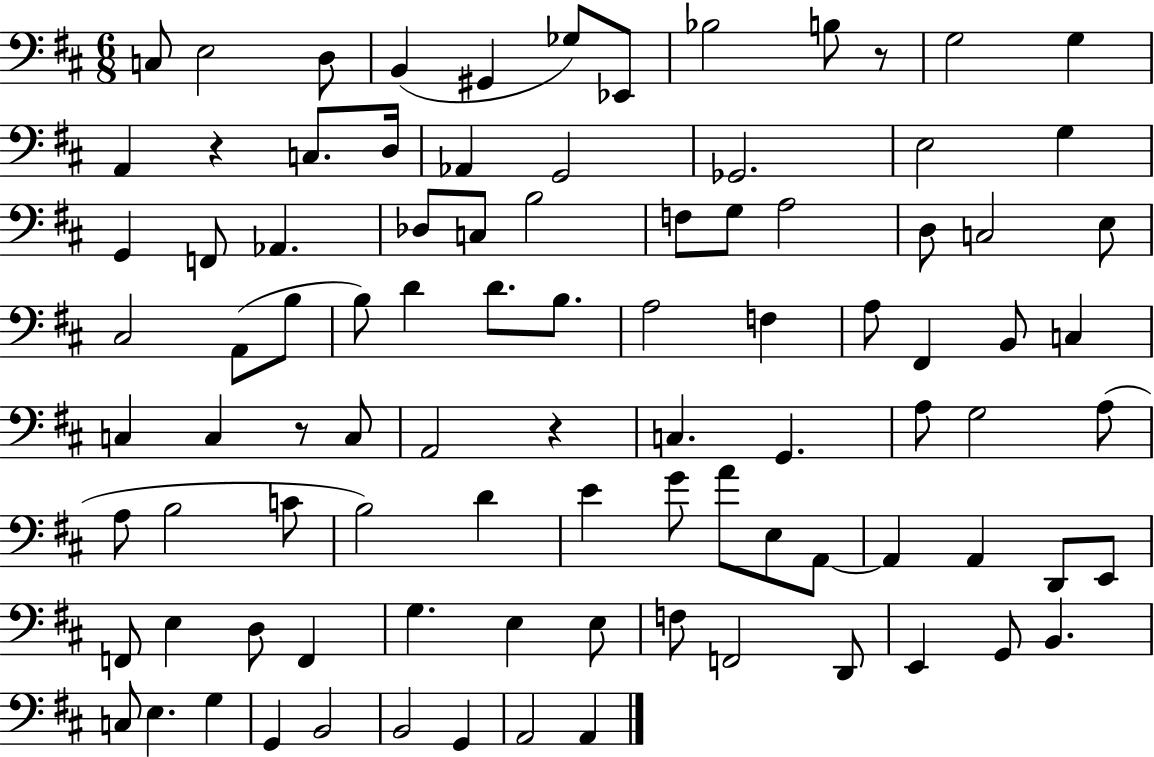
{
  \clef bass
  \numericTimeSignature
  \time 6/8
  \key d \major
  c8 e2 d8 | b,4( gis,4 ges8) ees,8 | bes2 b8 r8 | g2 g4 | \break a,4 r4 c8. d16 | aes,4 g,2 | ges,2. | e2 g4 | \break g,4 f,8 aes,4. | des8 c8 b2 | f8 g8 a2 | d8 c2 e8 | \break cis2 a,8( b8 | b8) d'4 d'8. b8. | a2 f4 | a8 fis,4 b,8 c4 | \break c4 c4 r8 c8 | a,2 r4 | c4. g,4. | a8 g2 a8( | \break a8 b2 c'8 | b2) d'4 | e'4 g'8 a'8 e8 a,8~ | a,4 a,4 d,8 e,8 | \break f,8 e4 d8 f,4 | g4. e4 e8 | f8 f,2 d,8 | e,4 g,8 b,4. | \break c8 e4. g4 | g,4 b,2 | b,2 g,4 | a,2 a,4 | \break \bar "|."
}